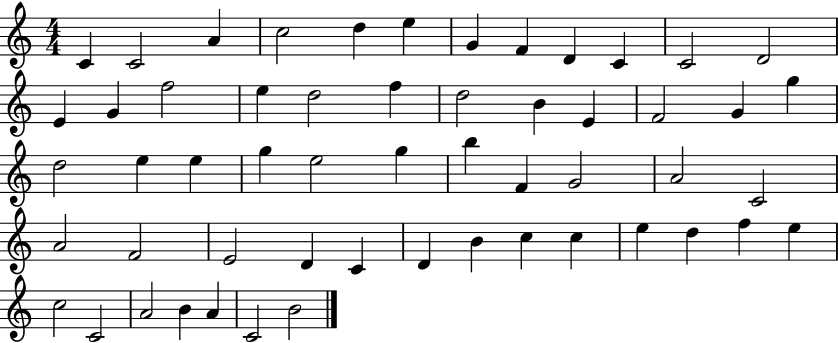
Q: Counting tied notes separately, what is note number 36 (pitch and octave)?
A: A4